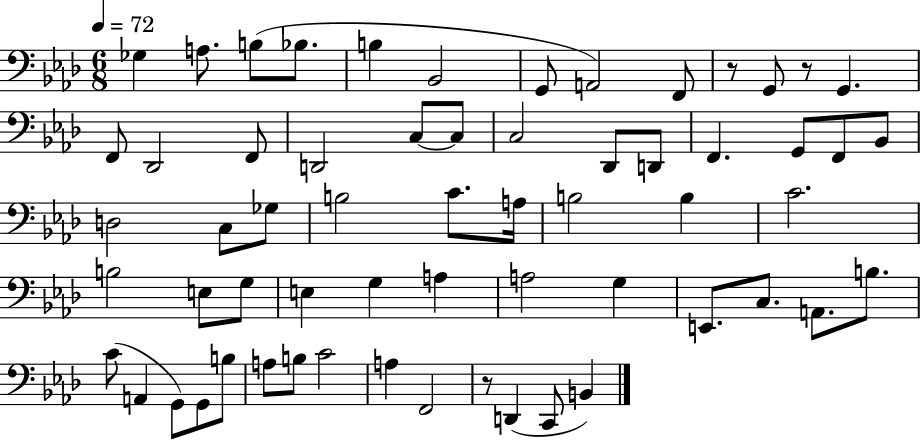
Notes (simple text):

Gb3/q A3/e. B3/e Bb3/e. B3/q Bb2/h G2/e A2/h F2/e R/e G2/e R/e G2/q. F2/e Db2/h F2/e D2/h C3/e C3/e C3/h Db2/e D2/e F2/q. G2/e F2/e Bb2/e D3/h C3/e Gb3/e B3/h C4/e. A3/s B3/h B3/q C4/h. B3/h E3/e G3/e E3/q G3/q A3/q A3/h G3/q E2/e. C3/e. A2/e. B3/e. C4/e A2/q G2/e G2/e B3/e A3/e B3/e C4/h A3/q F2/h R/e D2/q C2/e B2/q